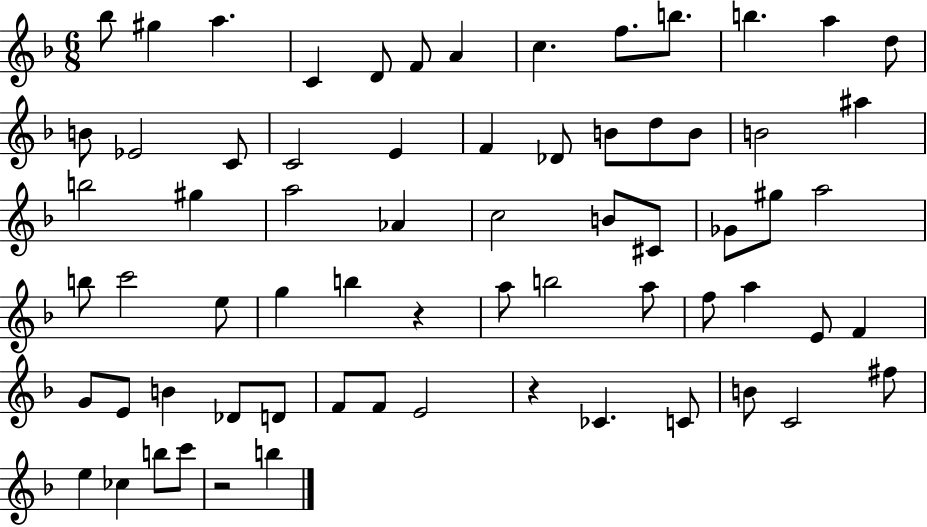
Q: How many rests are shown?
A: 3